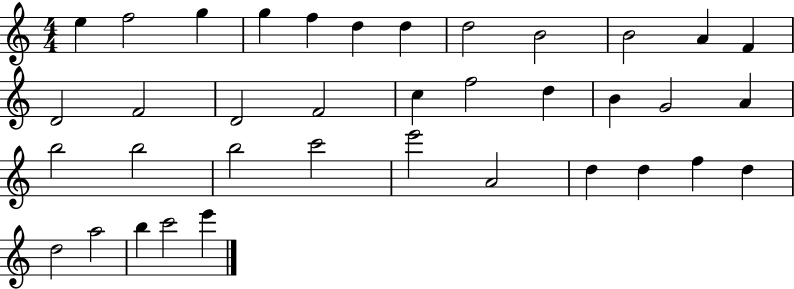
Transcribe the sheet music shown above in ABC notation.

X:1
T:
M:4/4
L:1/8
K:C
e2 f4 g2 | g2 f2 d2 d2 | d4 B4 | B4 A2 F2 |
D4 F4 | D4 F4 | c2 f4 d2 | B2 G4 A2 |
b4 b4 | b4 c'4 | e'4 A4 | d2 d2 f2 d2 |
d4 a4 | b2 c'4 e'2 |]